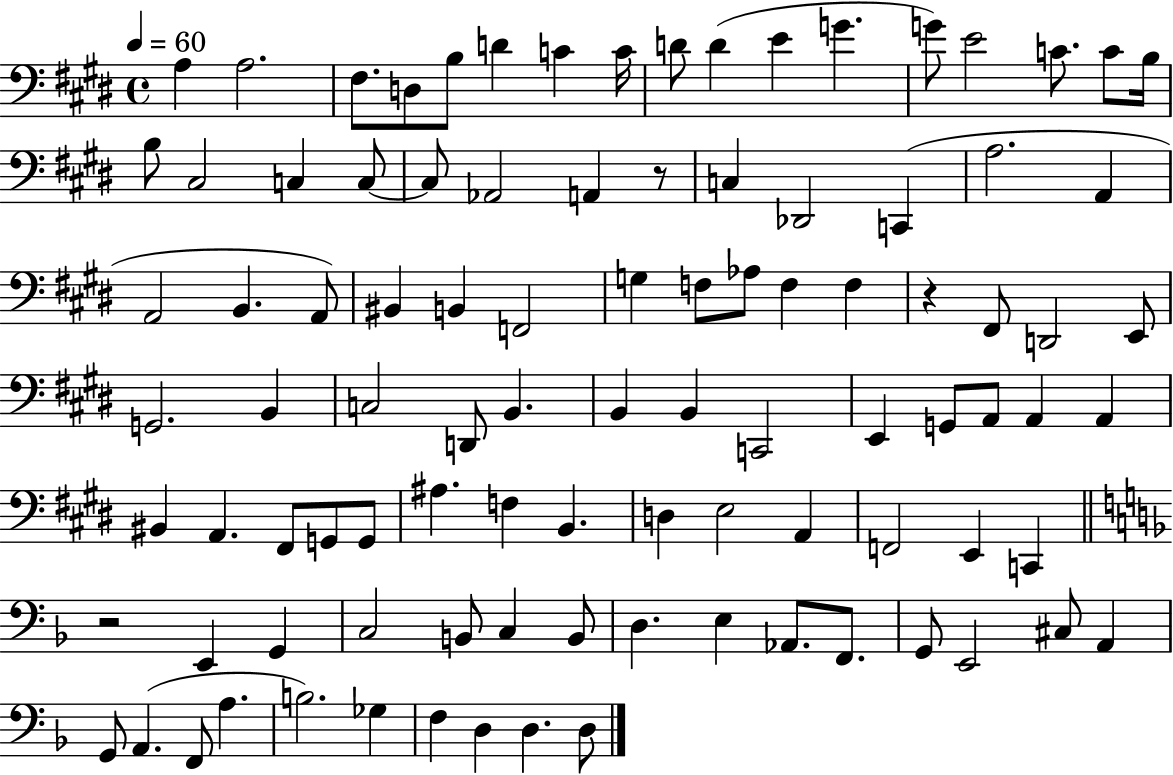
A3/q A3/h. F#3/e. D3/e B3/e D4/q C4/q C4/s D4/e D4/q E4/q G4/q. G4/e E4/h C4/e. C4/e B3/s B3/e C#3/h C3/q C3/e C3/e Ab2/h A2/q R/e C3/q Db2/h C2/q A3/h. A2/q A2/h B2/q. A2/e B#2/q B2/q F2/h G3/q F3/e Ab3/e F3/q F3/q R/q F#2/e D2/h E2/e G2/h. B2/q C3/h D2/e B2/q. B2/q B2/q C2/h E2/q G2/e A2/e A2/q A2/q B#2/q A2/q. F#2/e G2/e G2/e A#3/q. F3/q B2/q. D3/q E3/h A2/q F2/h E2/q C2/q R/h E2/q G2/q C3/h B2/e C3/q B2/e D3/q. E3/q Ab2/e. F2/e. G2/e E2/h C#3/e A2/q G2/e A2/q. F2/e A3/q. B3/h. Gb3/q F3/q D3/q D3/q. D3/e